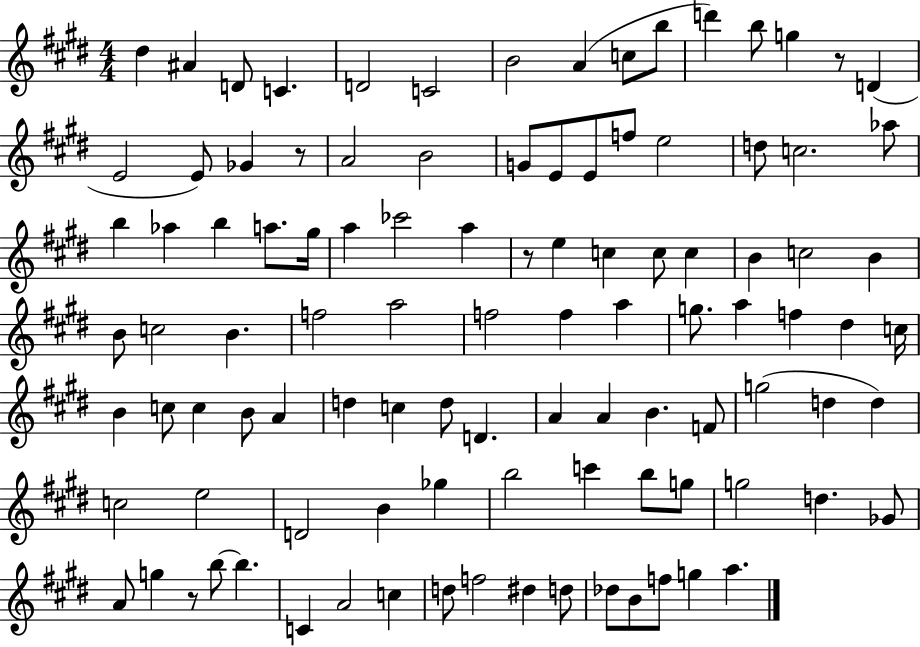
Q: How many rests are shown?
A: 4